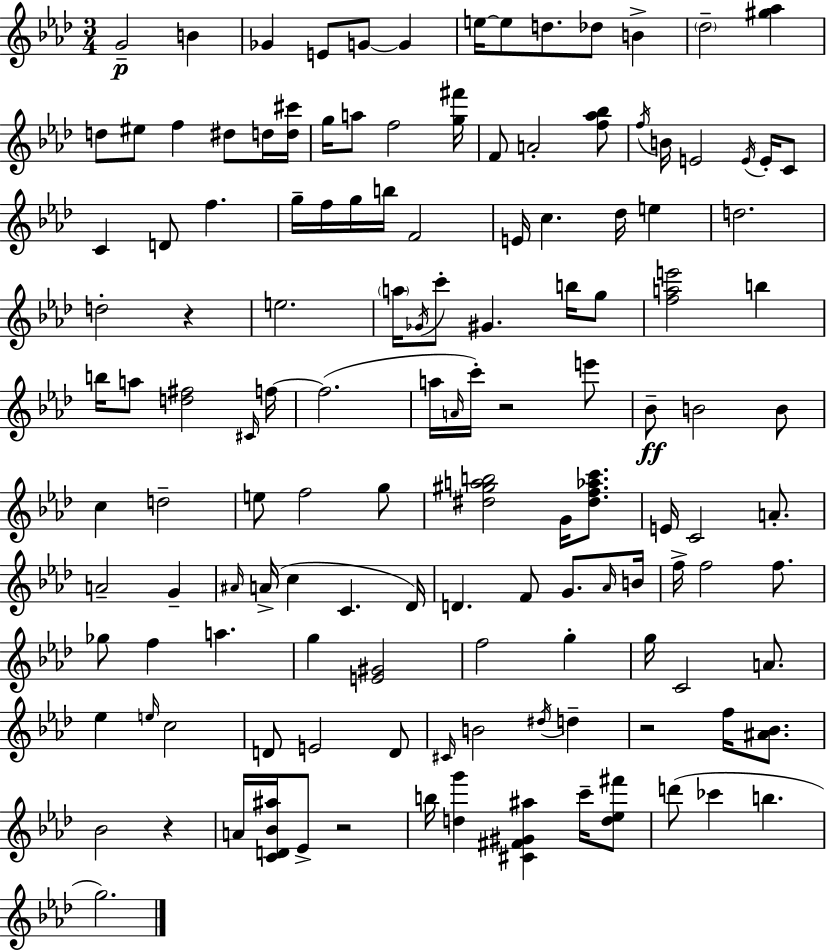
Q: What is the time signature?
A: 3/4